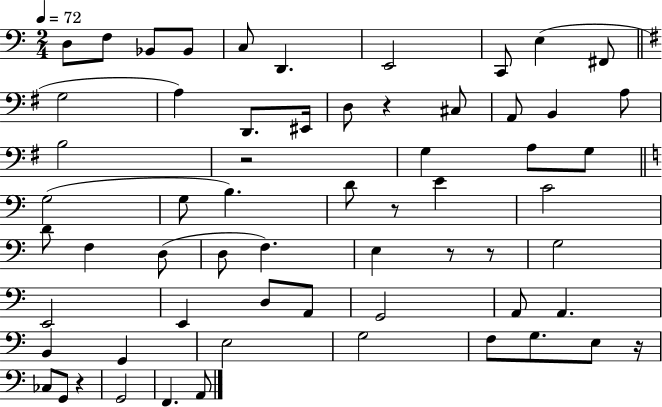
X:1
T:
M:2/4
L:1/8
Q:1/4=72
K:C clef=bass
D, F, _B,, _B,, | C, D,,3 | E,,4 | C,, (E,2 ^F,, ||
K:G clef=bass
G,4 | A,2) D,,3/2 ^E,,/2 | D, z2 ^C, | A,, B,,2 A, |
B,4 | z4 | G,2 A, G, ||
K:Am clef=bass
(G,4 | G, B,3) | D z E2 | C4 |
D F,2 (D, | D, F,3) | E,2 z z | G,4 |
E,,4 | E,,2 D, A,, | G,,4 | A,, A,,3 |
B,,2 G,,2 | E,4 | G,4 | F, G,3/2 E, z/2 |
_C, G,, z2 | G,,4 | F,,3 A,, |]